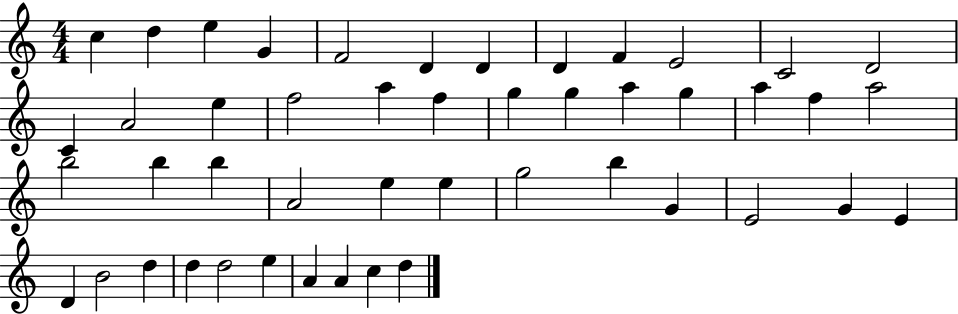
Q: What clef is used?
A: treble